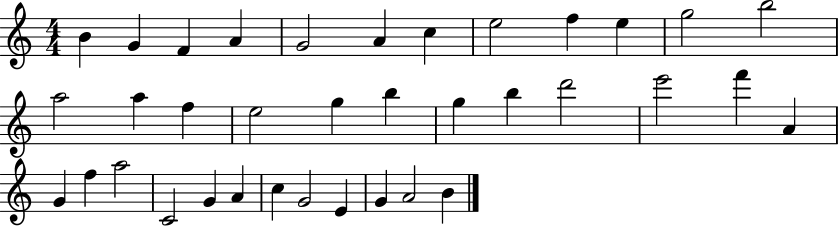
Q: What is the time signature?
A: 4/4